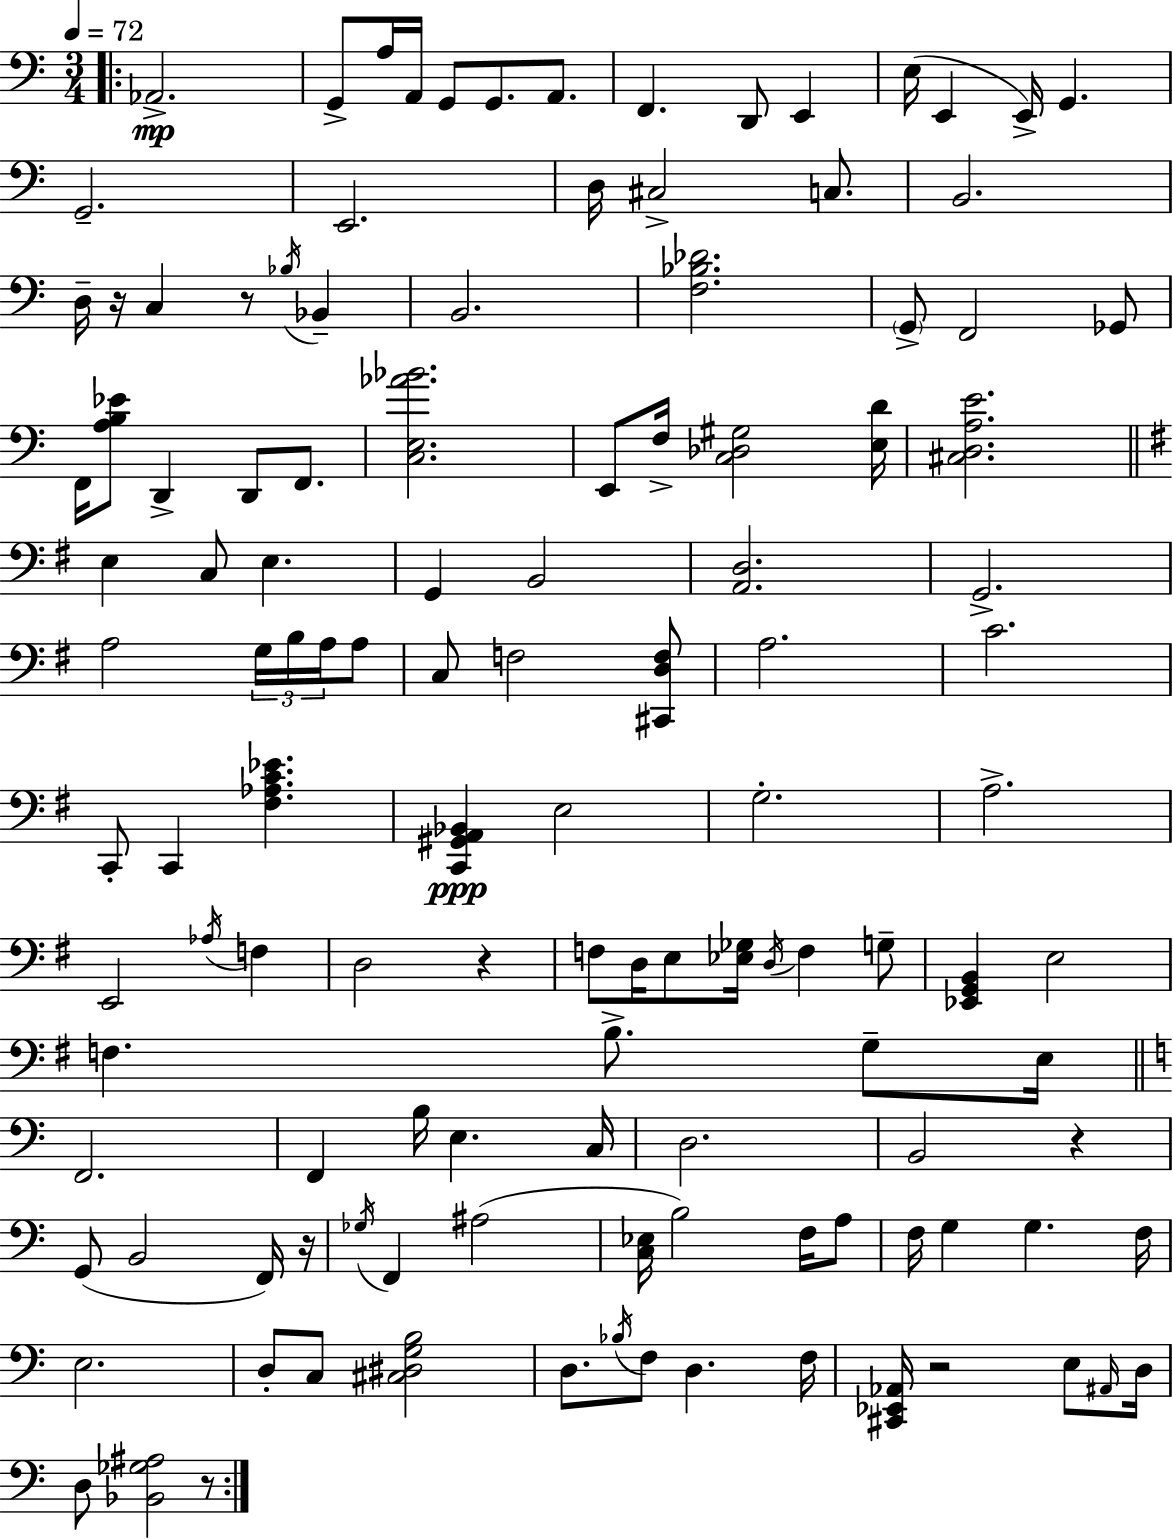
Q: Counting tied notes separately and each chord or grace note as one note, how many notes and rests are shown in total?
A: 124